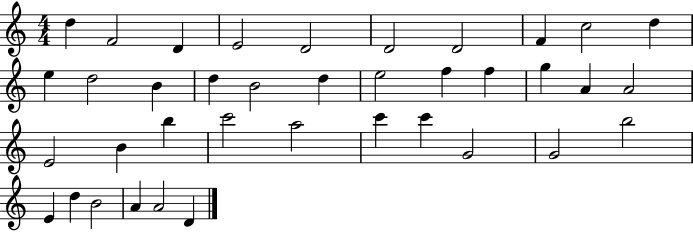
X:1
T:
M:4/4
L:1/8
K:C
d2 F4 D2 | E4 D4 | D4 D4 | F2 c4 d2 |
e2 d4 B2 | d2 B4 d2 | e4 f2 f2 | g2 A2 A4 |
E4 B2 b2 | c'4 a4 | c'2 c'2 G4 | G4 b4 |
E2 d2 B4 | A2 A4 D2 |]